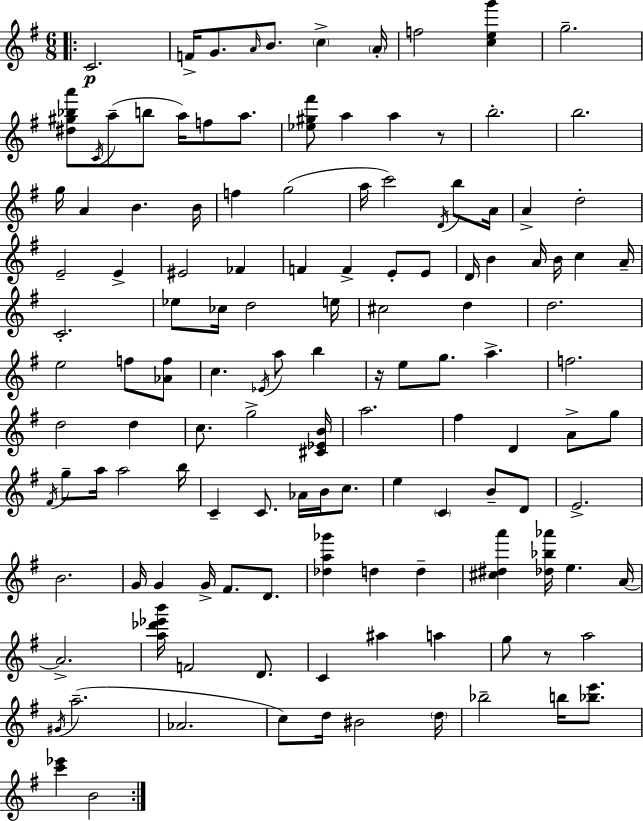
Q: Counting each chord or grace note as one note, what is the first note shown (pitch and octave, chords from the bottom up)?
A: C4